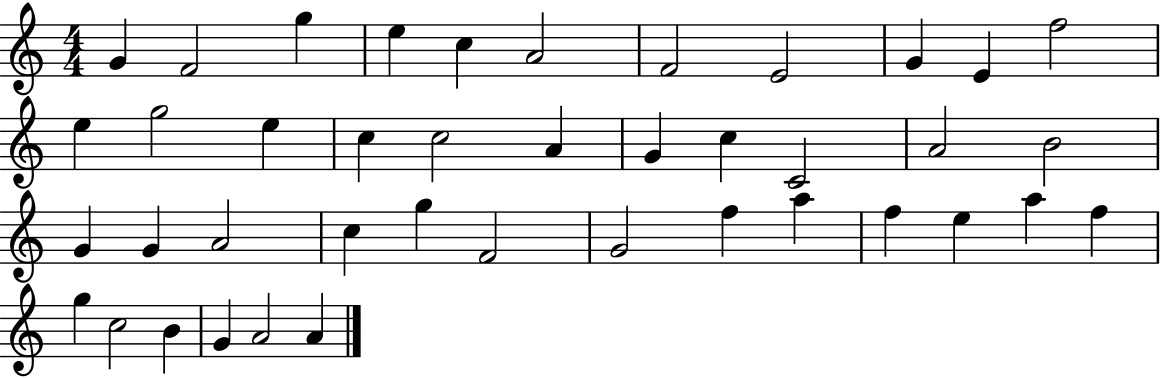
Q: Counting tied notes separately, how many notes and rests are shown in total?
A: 41